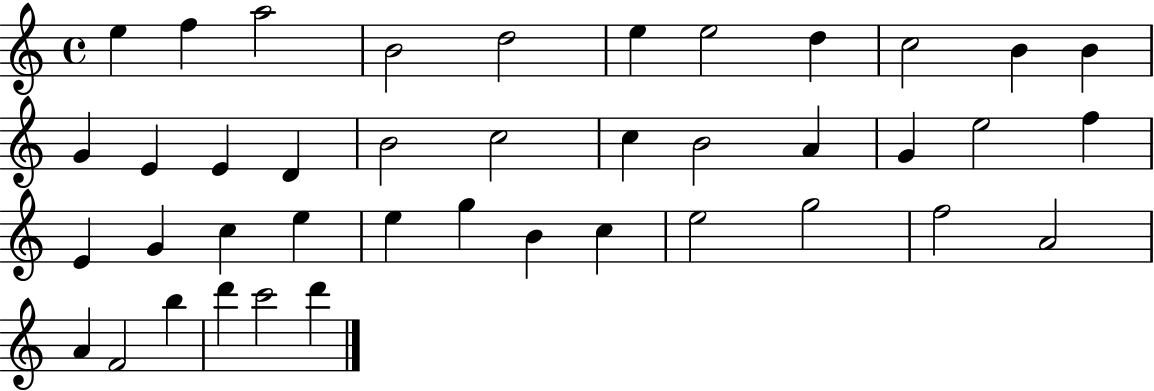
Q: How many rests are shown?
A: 0